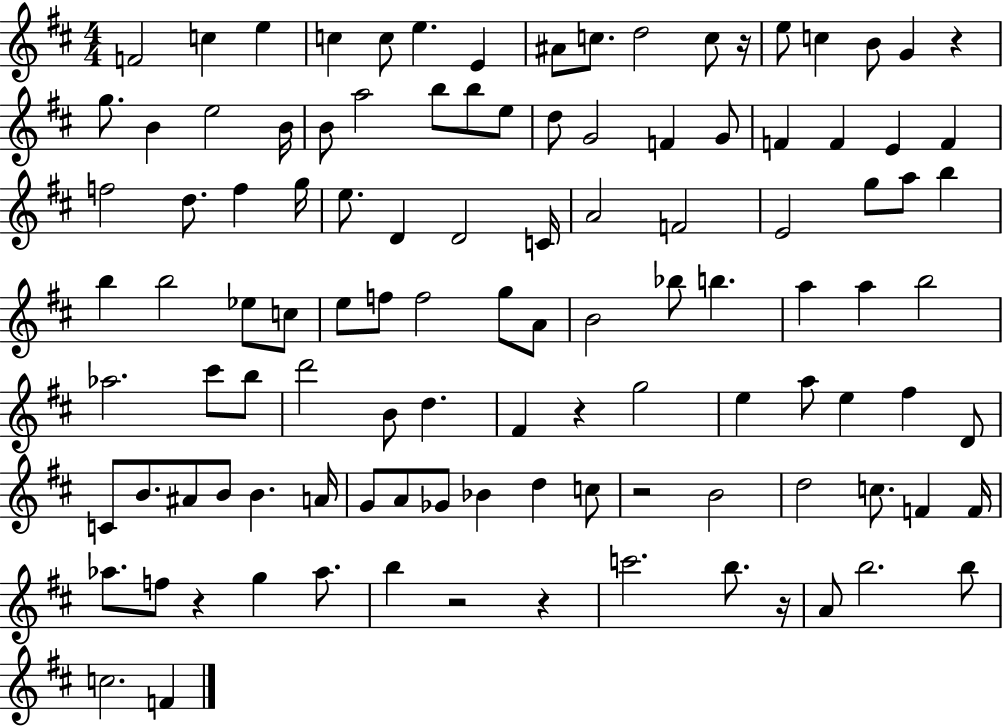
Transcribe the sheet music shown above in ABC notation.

X:1
T:
M:4/4
L:1/8
K:D
=F4 =c2 e2 | =c2 =c e3 E2 | ^A =c3/2 d4 =c z/2 | e =c2 B G2 z2 |
g3/2 B2 e4 B/2 | B a4 b b e | d G4 =F2 G | =F2 =F2 E2 =F2 |
=f4 d3/2 =f2 g/2 | e3/2 D2 D4 =C/2 | A4 =F4 | E4 g a b2 |
b2 b4 _e =c | e =f =f4 g A | B4 _b =b3 | a2 a2 b4 |
_a6 c' b | d'4 B d3 | F2 z2 g4 | e2 a e2 f2 D |
=C B3/2 ^A B B3 =A/2 | G A _G _B2 d2 =c | z4 B4 | d4 =c3/2 =F2 =F/2 |
_a3/2 =f z2 g2 _a3/2 | b2 z4 z2 | =c'6 b3/2 z/2 | A b6 b |
=c6 =F2 |]